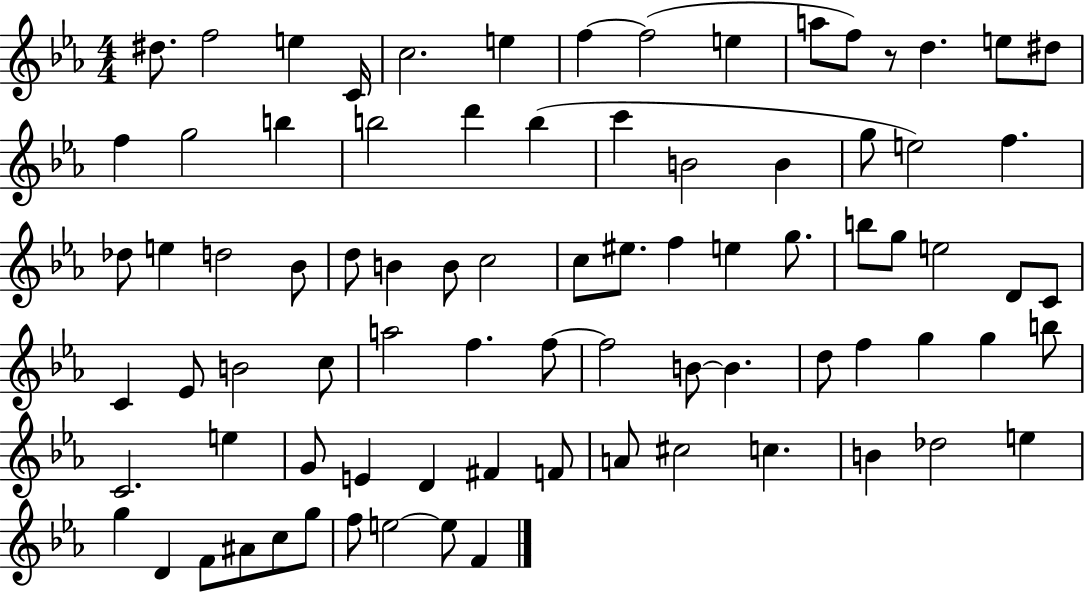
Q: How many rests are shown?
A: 1